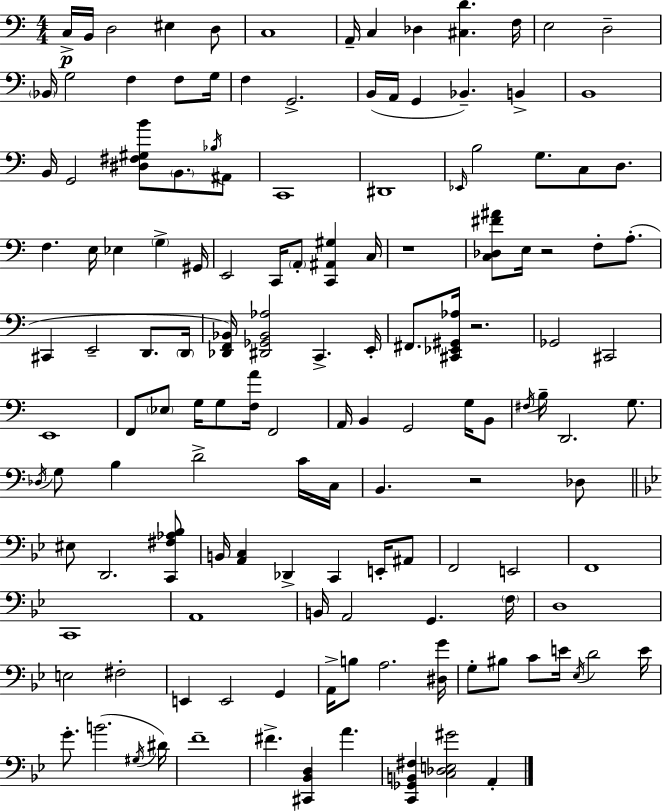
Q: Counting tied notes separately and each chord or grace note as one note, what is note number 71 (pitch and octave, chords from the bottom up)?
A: [F3,A4]